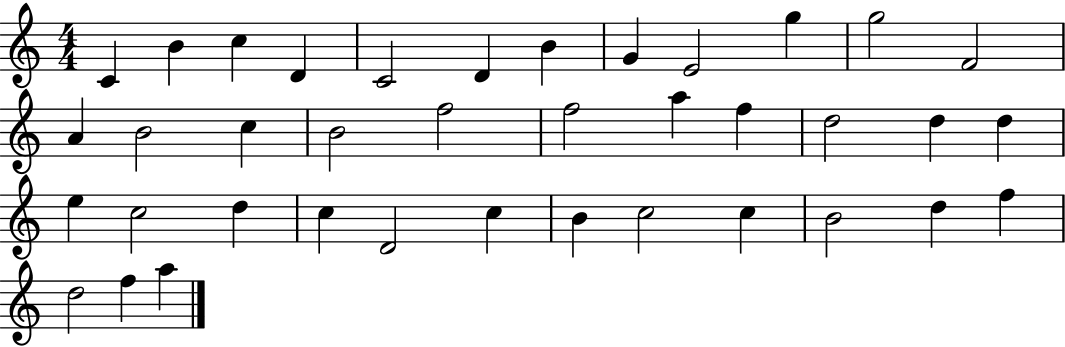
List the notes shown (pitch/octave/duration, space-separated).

C4/q B4/q C5/q D4/q C4/h D4/q B4/q G4/q E4/h G5/q G5/h F4/h A4/q B4/h C5/q B4/h F5/h F5/h A5/q F5/q D5/h D5/q D5/q E5/q C5/h D5/q C5/q D4/h C5/q B4/q C5/h C5/q B4/h D5/q F5/q D5/h F5/q A5/q